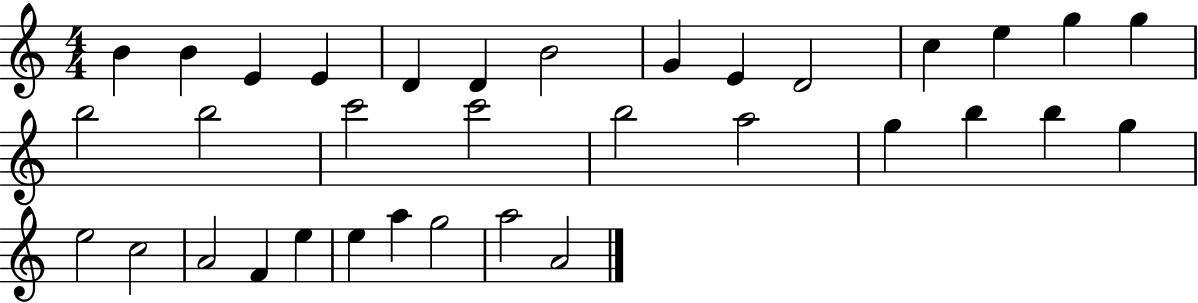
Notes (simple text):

B4/q B4/q E4/q E4/q D4/q D4/q B4/h G4/q E4/q D4/h C5/q E5/q G5/q G5/q B5/h B5/h C6/h C6/h B5/h A5/h G5/q B5/q B5/q G5/q E5/h C5/h A4/h F4/q E5/q E5/q A5/q G5/h A5/h A4/h